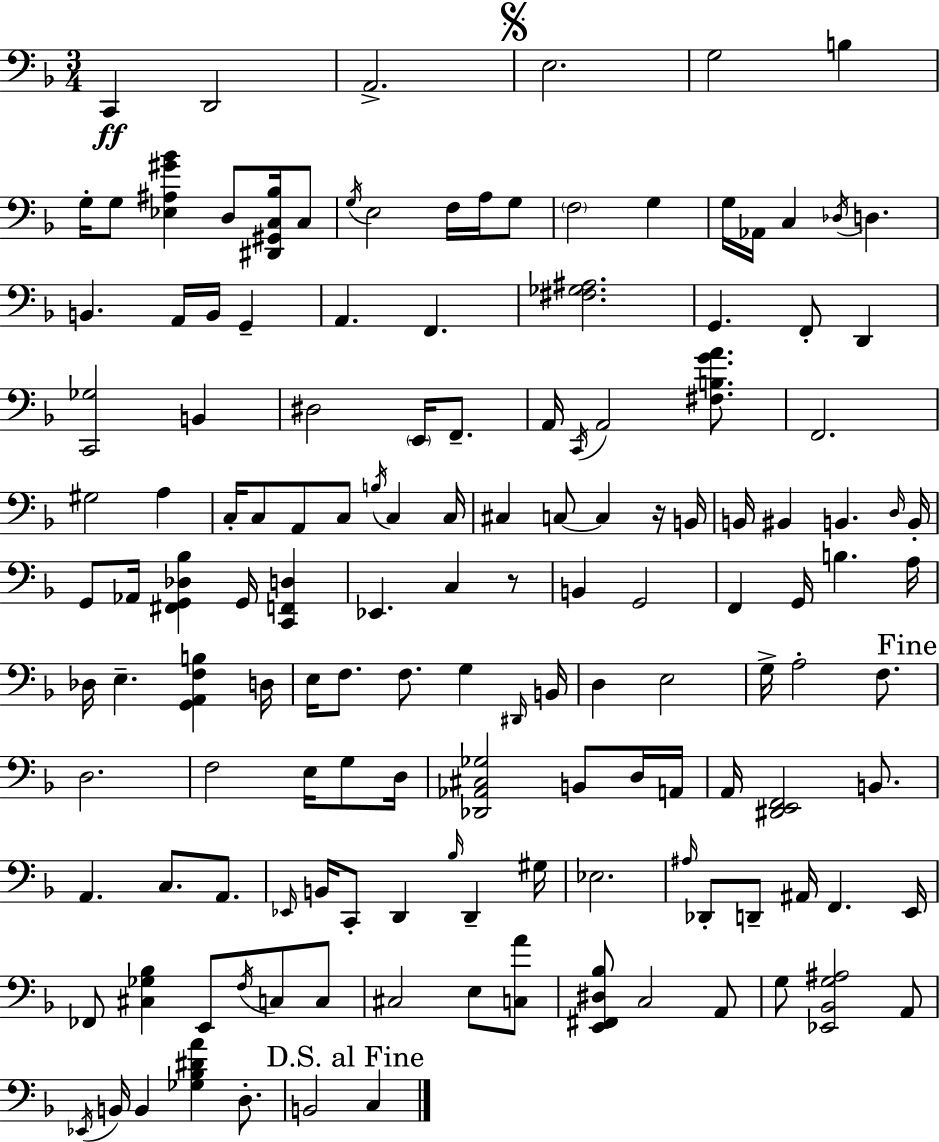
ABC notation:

X:1
T:
M:3/4
L:1/8
K:Dm clef=bass
!ff!C,,2 D,,4 | !accent!A,,6 !segno!| E,6 | G,4 =B,2 |
.G,/2 G, [_E,^A,^GB]2 D, [^D,,^G,,C,B,]/2 C, | {/G,/2} E,4 F,/2 A,/2 G, | F,4 G,2 | G,/2 _A,,/2 C,2 {/_D,/2} =D,3 |
=B,,3 A,,/2 =B,,/2 !tenuto!G,,2 | A,,3 F,,3 | [^F,_G,^A,]6 | G,,3 .F,, D,,2 |
[C,,_G,]4 =B,,2 | ^D,4 E,,/2 !tenuto!F,,3/2 | A,,/2 {/C,,/2} A,,4 [^F,=B,GA]3/2 | F,,6 |
^G,4 A,2 | .C,/2 C, A,, C, {/=B,/2} C,2 C,/2 | ^C,2 =C,- =C,2 z/2 =B,,/2 | =B,,/2 ^B,,2 =B,,3 {D,/2} .=B,,/2 |
G,, _A,,/2 [^F,,G,,_D,B,]2 G,,/2 [C,,=F,,=D,]2 | _E,,3 C,2 z | =B,,2 G,,4 | F,,2 G,,/2 =B,3 A,/2 |
_D,/2 !tenuto!E,3 [G,,A,,F,=B,]2 =D,/2 | E,/2 F,3/2 F,3/2 G,2 {^D,,/2} =B,,/2 | D,2 E,4 | !accent!G,/2 .A,4 F,3/2 "^Fine"|
D,6 | F,4 E,/2 G, D,/2 | [_D,,_A,,^C,_G,]4 =B,, =D,/2 =A,,/2 | A,,/2 [^D,,E,,F,,]4 =B,,3/2 |
A,,3 C,3/2 A,,3/2 | {_E,,/2} =B,,/2 .C,, D,,2 {_B,/2} !tenuto!D,,2 ^G,/2 | _E,6 | {^A,/2} ._D,, !tenuto!=D,, ^A,,/2 F,,3 E,,/2 |
_F,, [^C,_G,B,]2 E,, {/=F,/2} =C, =C, | ^C,4 E, [=C,A] | [E,,^F,,^D,B,] C,4 A,, | G, [_E,,B,,G,^A,]4 =A,, |
{/_E,,/2} =B,,/2 =B,,2 [_G,_B,^DA]2 .=D,3/2 | =B,,4 C,2 "^D.S. al Fine"|]